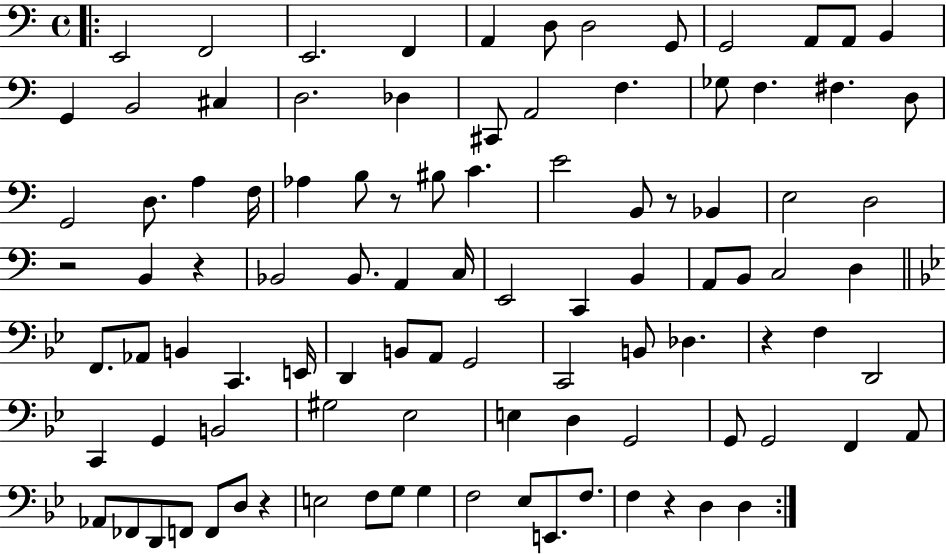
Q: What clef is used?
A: bass